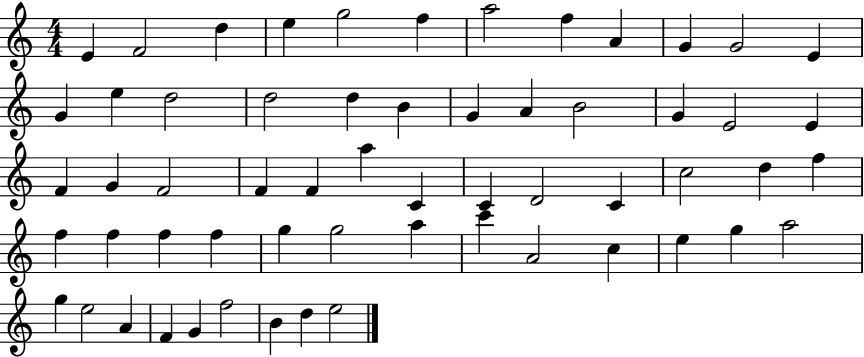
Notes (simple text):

E4/q F4/h D5/q E5/q G5/h F5/q A5/h F5/q A4/q G4/q G4/h E4/q G4/q E5/q D5/h D5/h D5/q B4/q G4/q A4/q B4/h G4/q E4/h E4/q F4/q G4/q F4/h F4/q F4/q A5/q C4/q C4/q D4/h C4/q C5/h D5/q F5/q F5/q F5/q F5/q F5/q G5/q G5/h A5/q C6/q A4/h C5/q E5/q G5/q A5/h G5/q E5/h A4/q F4/q G4/q F5/h B4/q D5/q E5/h